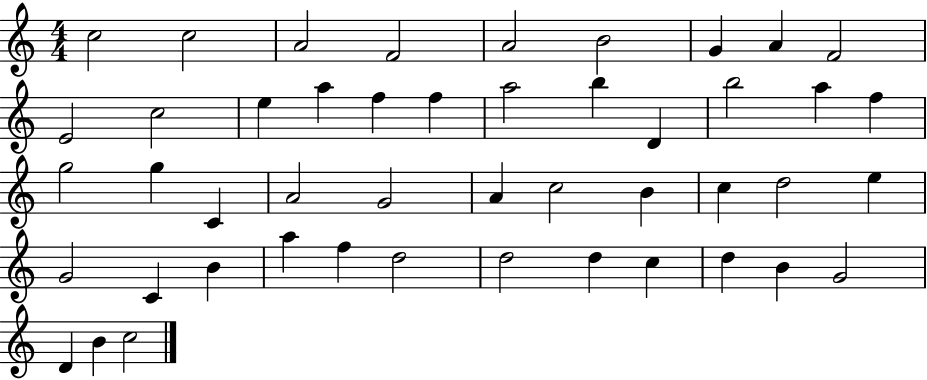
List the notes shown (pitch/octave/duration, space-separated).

C5/h C5/h A4/h F4/h A4/h B4/h G4/q A4/q F4/h E4/h C5/h E5/q A5/q F5/q F5/q A5/h B5/q D4/q B5/h A5/q F5/q G5/h G5/q C4/q A4/h G4/h A4/q C5/h B4/q C5/q D5/h E5/q G4/h C4/q B4/q A5/q F5/q D5/h D5/h D5/q C5/q D5/q B4/q G4/h D4/q B4/q C5/h